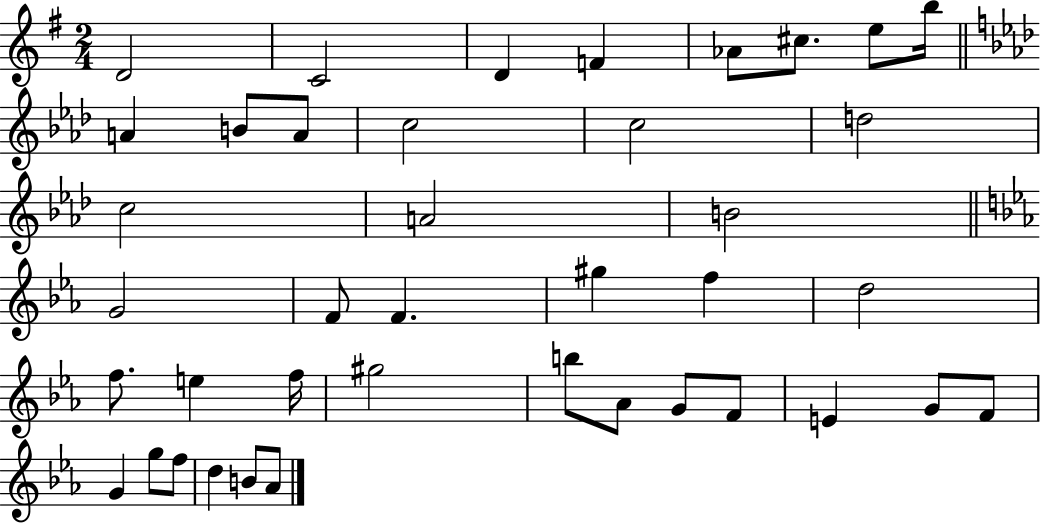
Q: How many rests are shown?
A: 0